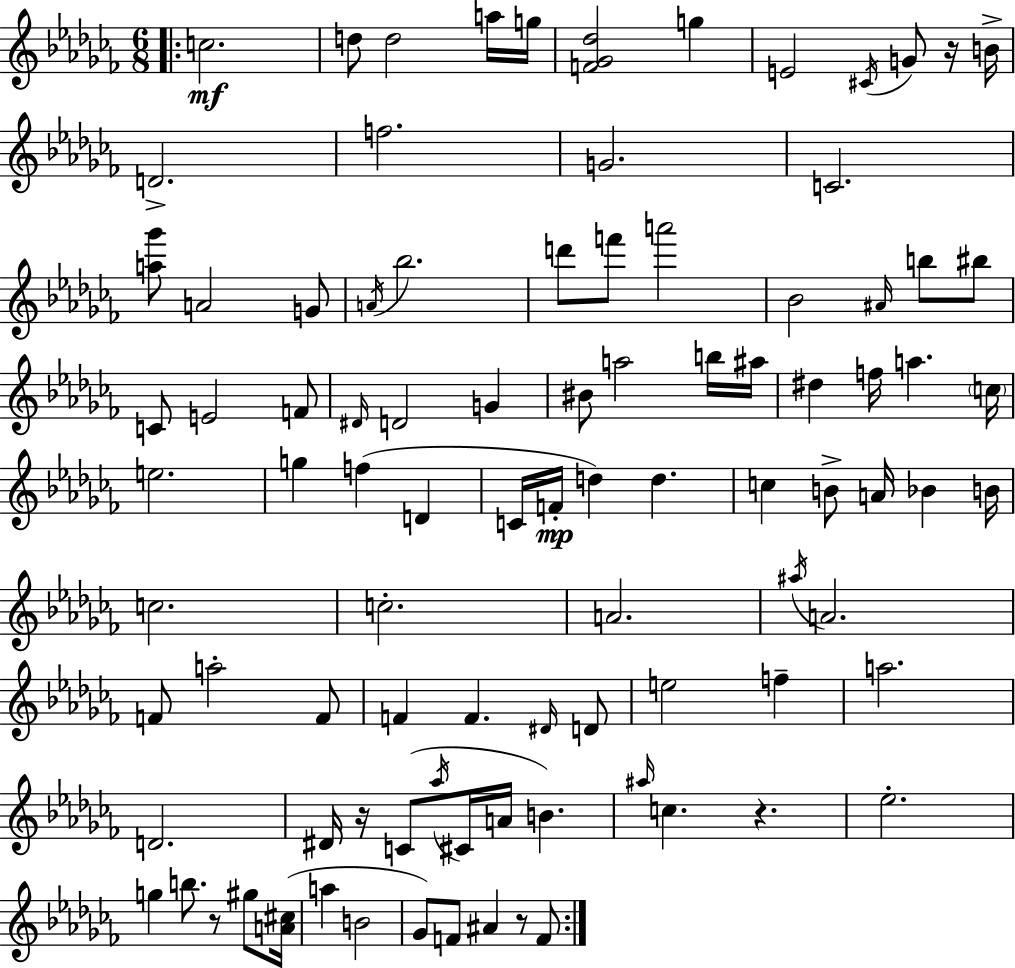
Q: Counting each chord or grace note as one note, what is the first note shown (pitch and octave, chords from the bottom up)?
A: C5